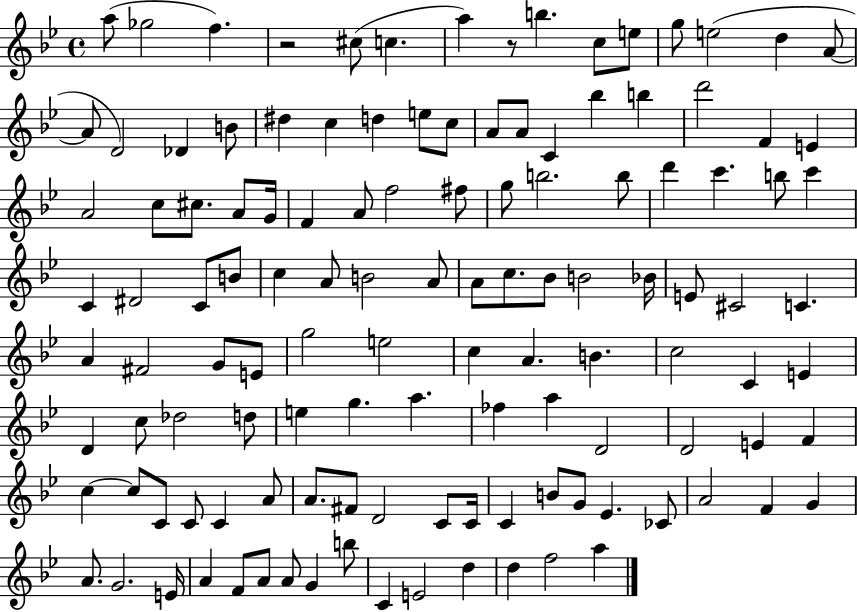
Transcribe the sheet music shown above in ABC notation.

X:1
T:
M:C
L:1/8
K:Bb
(a _g4 f3) | z4 (^c =c3 | a2) z =b3 c =e | g (=e4 d2 A- |
A D4) _D2 =B | ^d2 c2 =d2 =e c | A A C2 b2 =b2 | d'4 F2 =E2 |
A4 c ^c3/2 A G/2 | F2 A f4 ^f | g =b6 =b | d'2 c'3 =b c'2 |
C2 ^D4 C =B | c2 A =B4 A | A c3/2 B =B4 _B/2 | =E ^C4 =C3 |
A2 ^F4 G =E | g4 =e4 | c2 A3 =B3 | c4 C2 =E2 |
D2 c _d4 =d | =e2 g3 a3 | _f2 a2 D4 | D4 =E2 F2 |
c2- c C C C2 A | A3/2 ^F D4 C C/2 | C2 =B G E3 _C | A4 F2 G2 |
A3/2 G6 =E/2 | A2 F A A G2 =b | C2 =E4 d2 | d2 f4 a2 |]